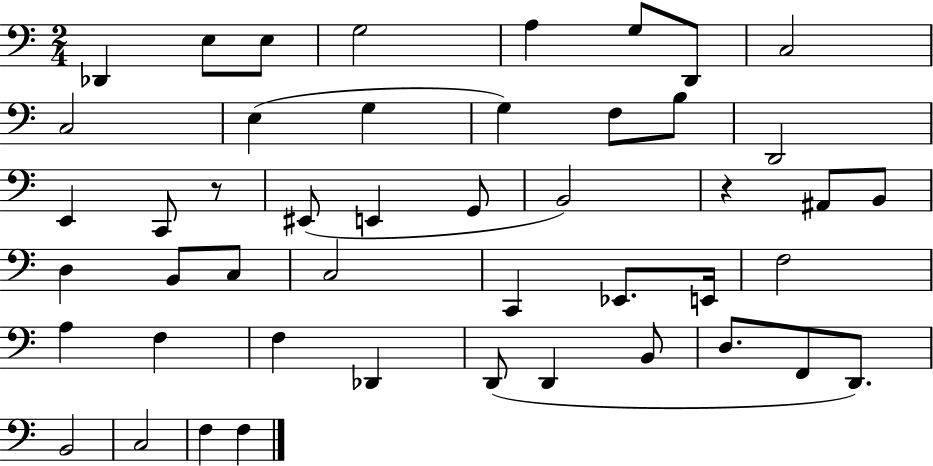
{
  \clef bass
  \numericTimeSignature
  \time 2/4
  \key c \major
  des,4 e8 e8 | g2 | a4 g8 d,8 | c2 | \break c2 | e4( g4 | g4) f8 b8 | d,2 | \break e,4 c,8 r8 | eis,8( e,4 g,8 | b,2) | r4 ais,8 b,8 | \break d4 b,8 c8 | c2 | c,4 ees,8. e,16 | f2 | \break a4 f4 | f4 des,4 | d,8( d,4 b,8 | d8. f,8 d,8.) | \break b,2 | c2 | f4 f4 | \bar "|."
}